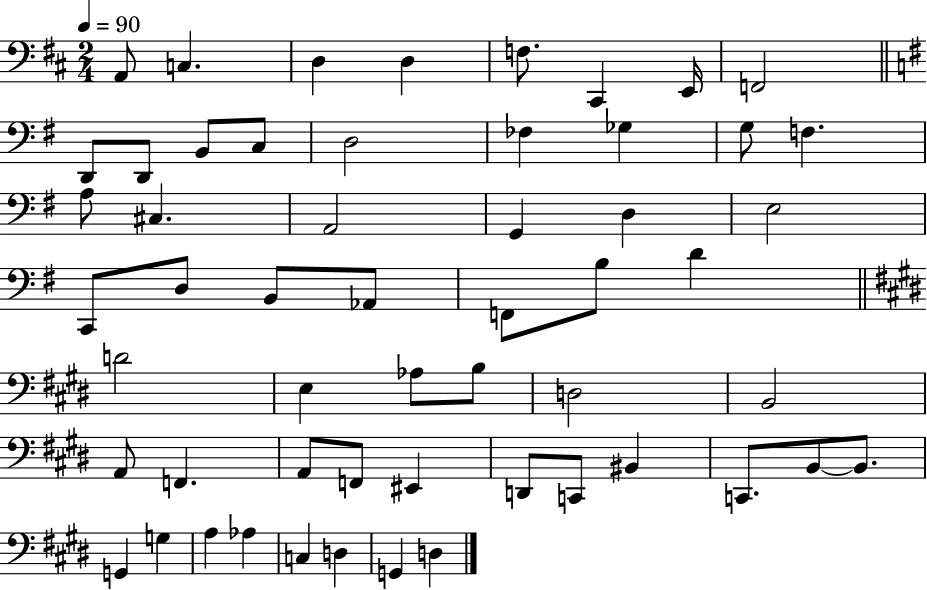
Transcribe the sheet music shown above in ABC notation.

X:1
T:
M:2/4
L:1/8
Q:1/4=90
K:D clef=bass
A,, =C,3 | D,2 D,2 | =F,3/2 C,,2 E,,/2 | =F,,4 ||
K:Em clef=bass
D,, D,, B,, C, | D,4 | _F,2 _G,2 | G, =F,3 |
A, ^C,3 | A,,4 | G,,2 D,2 | E,4 |
C,, D, B,, _A,, | =F,, B, D2 ||
K:E clef=bass
=D4 | E,2 _A, B, | =D,4 | B,,4 |
A,, =F,,3 | A,, =F,, ^E,,2 | =D,, =C,, ^B,,2 | =C,,3/2 B,,- B,,3/2 |
=G,,2 =G,2 | A,2 _A,2 | =C,2 =D,2 | =G,,2 =D,2 |]